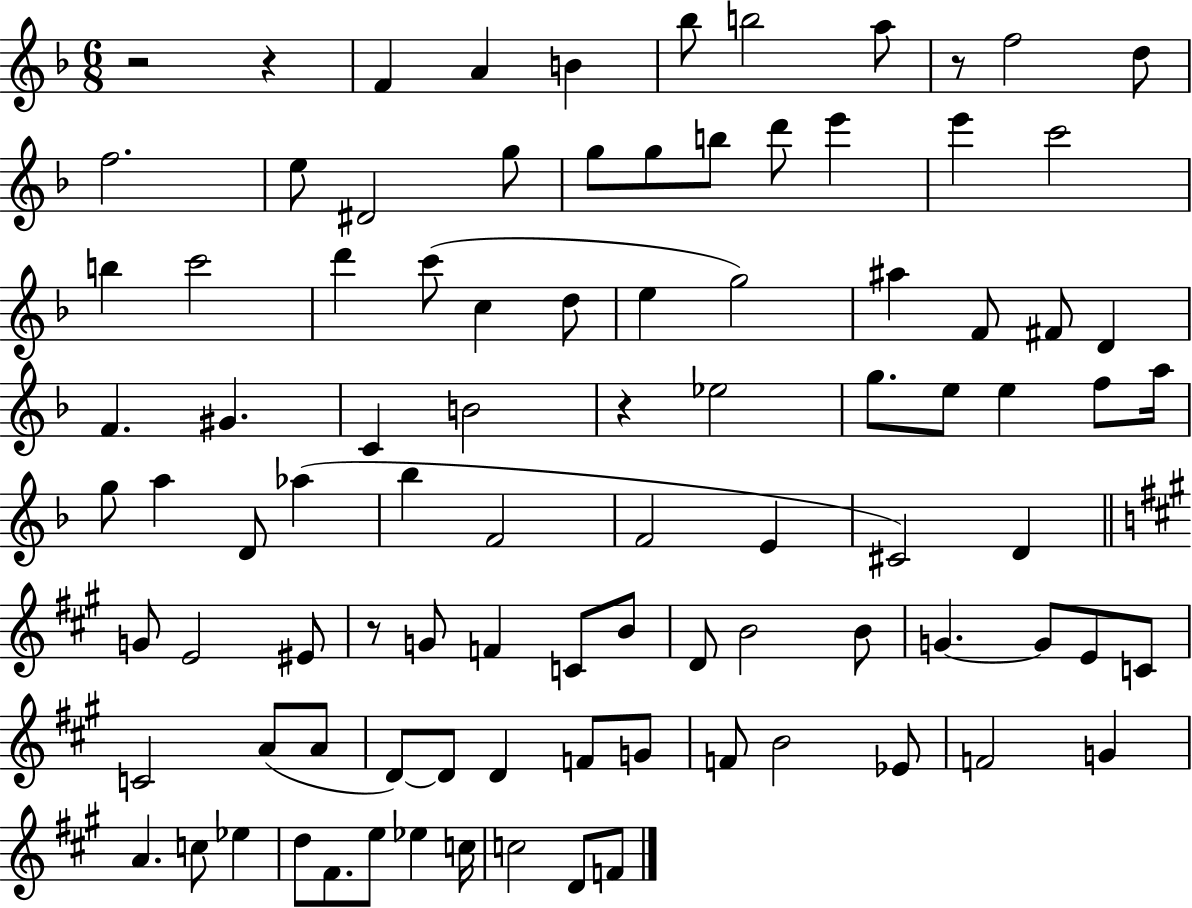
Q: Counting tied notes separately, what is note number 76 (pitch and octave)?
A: Eb4